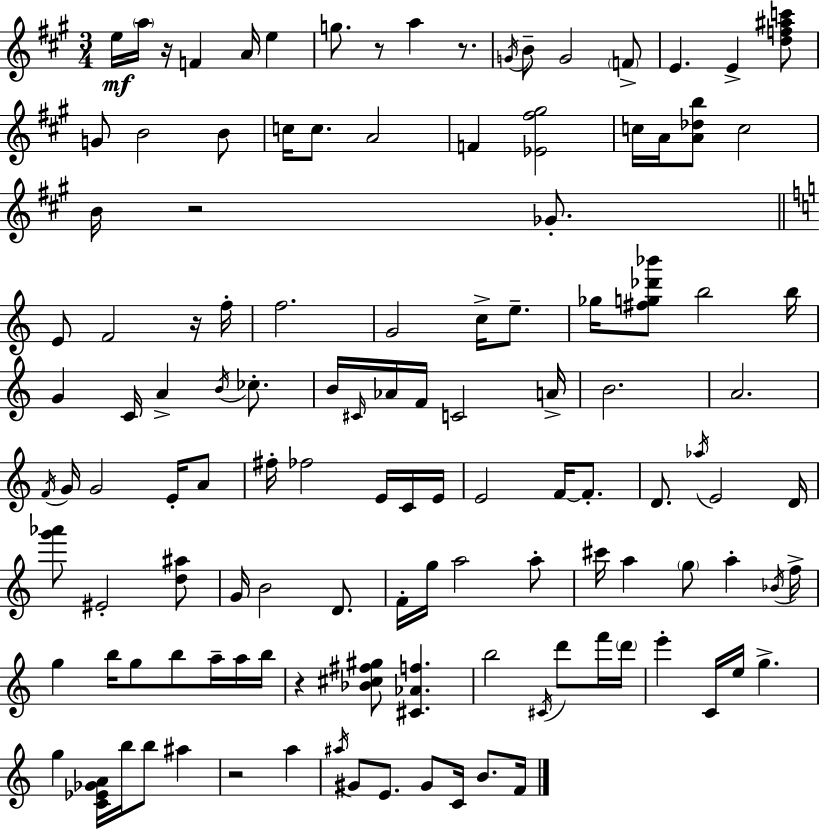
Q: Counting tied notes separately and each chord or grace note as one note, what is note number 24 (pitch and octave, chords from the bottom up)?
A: A4